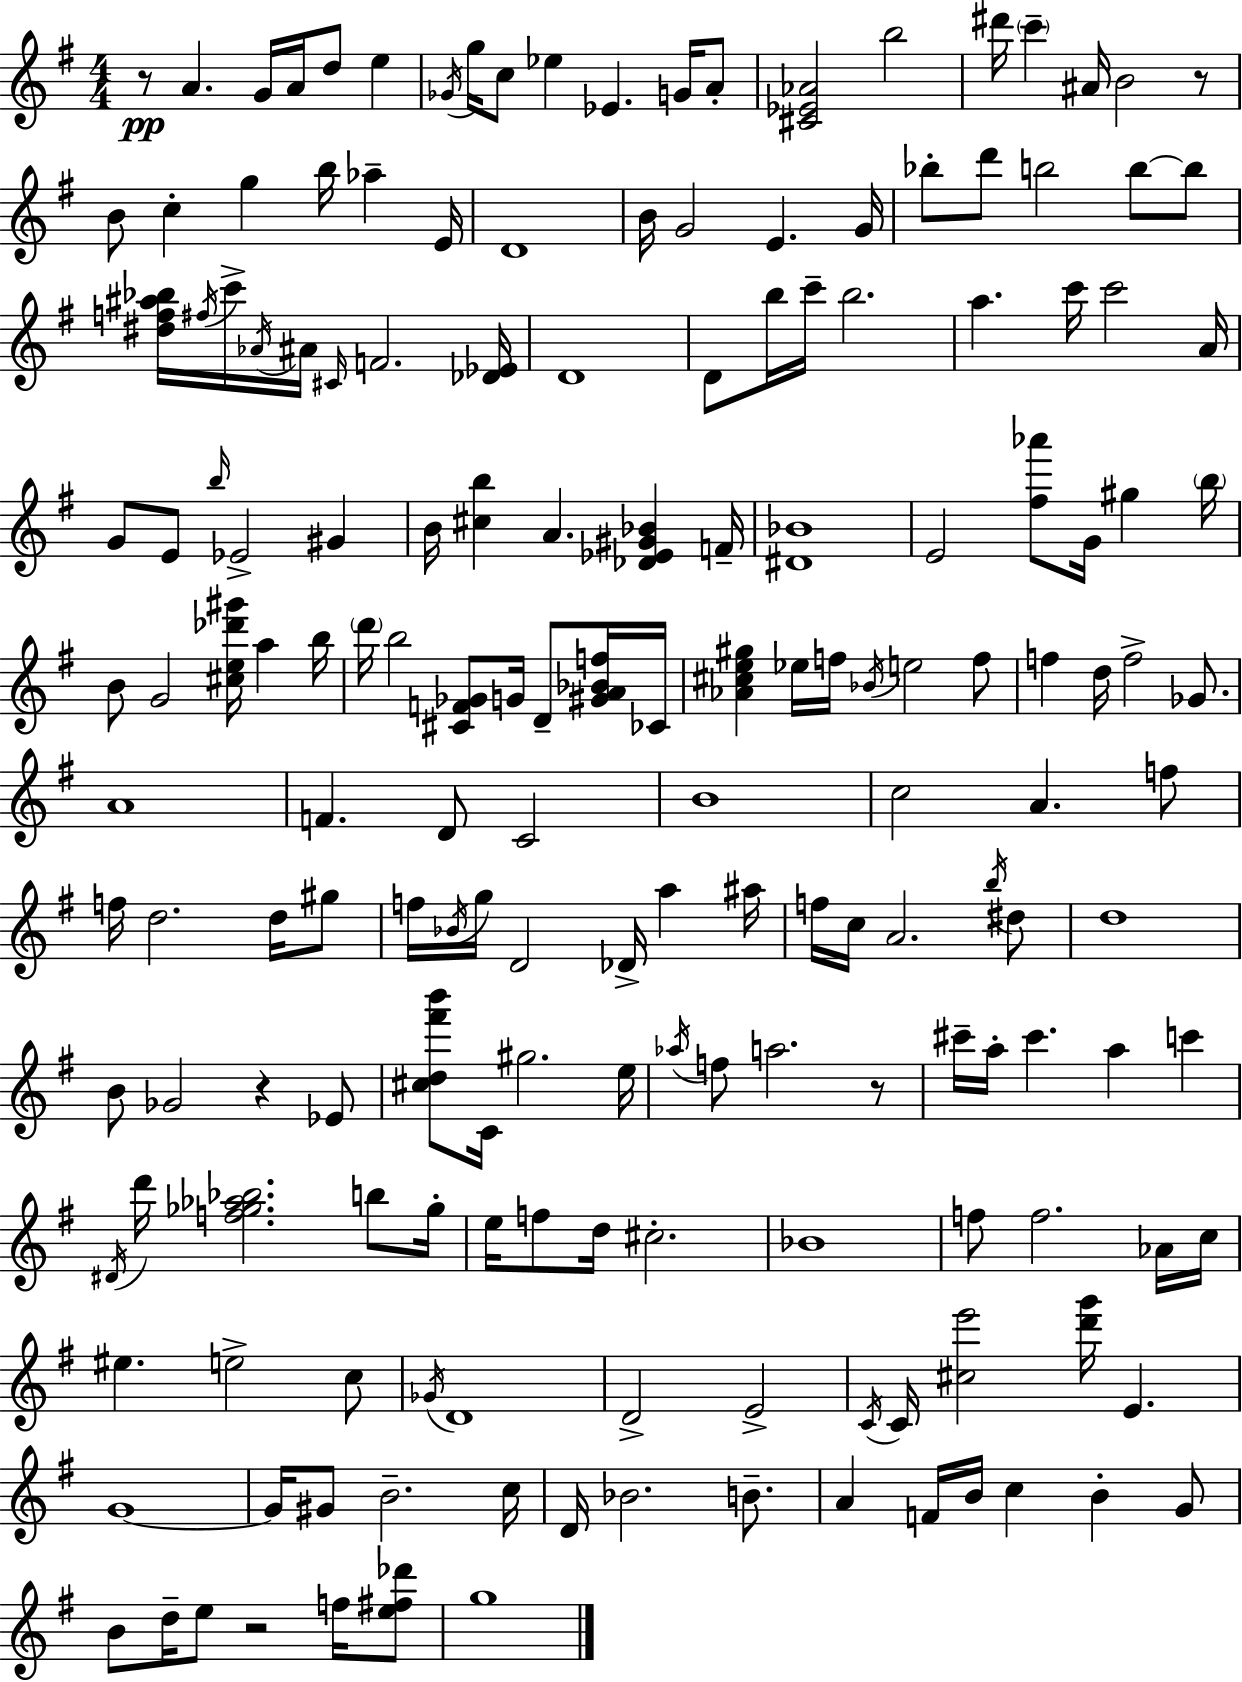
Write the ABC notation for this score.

X:1
T:
M:4/4
L:1/8
K:Em
!pp!z A3 G/2 A/2 d e2 | {/_G/2} =g/2 c _e2 _E3 =G/2 .A | [^C_E_A]4 b4 | ^d'/2 !tenuto!c'2 ^A/2 B4 z |
B .c2 g2 b/2 !tenuto!_a2 E/2 | D8 | B/2 G4 E3 G/2 | ._b d' =b4 =b- =b |
[^d=f^a_b]/2 {/^f/2} !accent!c'/2 {/_A/2} ^A/2 {^C/2} =F6 [_D_E]/2 | D8 | D b/2 !tenuto!c'/2 b6 | a3 c'/2 c'4 A/2 |
G E {b/2} !accent!_E4 ^G2 | B/2 [^cb]2 A3 [_D_E^G_B]2 !tenuto!=F/2 | [^D_B]8 | E4 [f_a'] G/2 ^g2 b/2 |
B G4 [^ce_d'^g']/2 a2 b/2 | d'/2 b4 [^C=F_G] =G/2 !tenuto!D [^GA_B=f]/2 _C/2 | [_A^ce^g]2 _e/2 =f/2 {/_B/2} =e4 =f | =f2 d/2 !accent!=f4 _G3/2 |
A8 | =F3 D C4 | B8 | c4 A3 =f |
=f/2 d6 d/2 ^g | =f/2 {/_B/2} g/2 D4 !accent!_D/2 a2 ^a/2 | =f/2 c/2 A6 {/b/2} ^d | d8 |
B _G4 z2 _E | [^cdf'b'] =C/2 ^g6 e/2 | {/_a/2} =f =a6 z | !tenuto!^c'/2 .a/2 ^c'3 a2 =c'2 |
{/^D/2} =d'/2 [=f_g_a_b]6 =b ._g/2 | e/2 =f d/2 .^c6 | _B8 | =f =f6 _A/2 c/2 |
^e3 !accent!=e4 c | {/_G/2} D8 | !accent!D4 !accent!E4 | {/C/2} C/2 [^ce']4 [d'g']/2 E3 |
G8- | G/2 ^G !tenuto!B6 c/2 | D/2 _B6 !tenuto!=B3/2 | A2 =F/2 B/2 c2 .B2 G |
B !tenuto!d/2 e z4 =f/2 [e^f_d'] | g8 |]